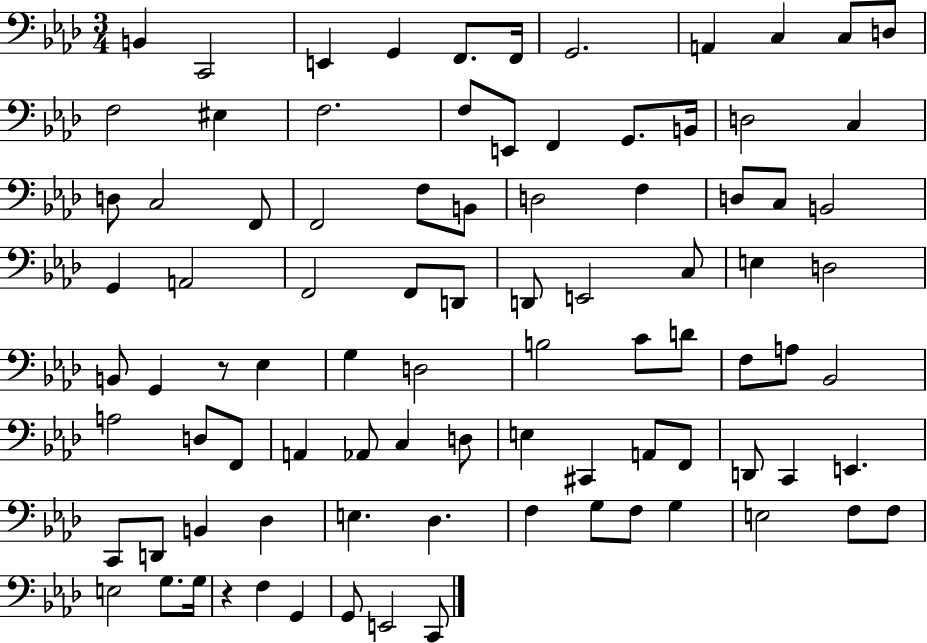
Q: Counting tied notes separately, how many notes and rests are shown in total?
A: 90